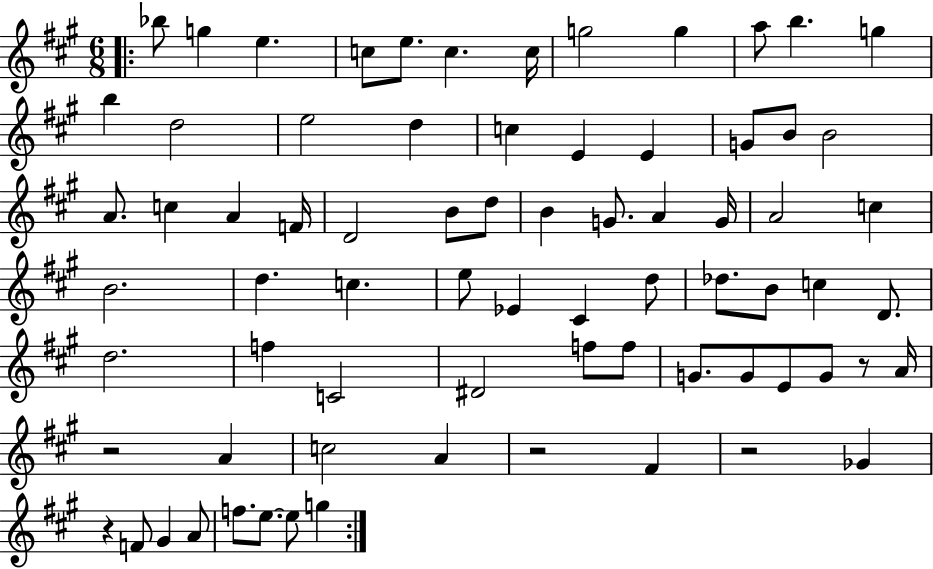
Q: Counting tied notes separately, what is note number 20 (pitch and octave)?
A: G4